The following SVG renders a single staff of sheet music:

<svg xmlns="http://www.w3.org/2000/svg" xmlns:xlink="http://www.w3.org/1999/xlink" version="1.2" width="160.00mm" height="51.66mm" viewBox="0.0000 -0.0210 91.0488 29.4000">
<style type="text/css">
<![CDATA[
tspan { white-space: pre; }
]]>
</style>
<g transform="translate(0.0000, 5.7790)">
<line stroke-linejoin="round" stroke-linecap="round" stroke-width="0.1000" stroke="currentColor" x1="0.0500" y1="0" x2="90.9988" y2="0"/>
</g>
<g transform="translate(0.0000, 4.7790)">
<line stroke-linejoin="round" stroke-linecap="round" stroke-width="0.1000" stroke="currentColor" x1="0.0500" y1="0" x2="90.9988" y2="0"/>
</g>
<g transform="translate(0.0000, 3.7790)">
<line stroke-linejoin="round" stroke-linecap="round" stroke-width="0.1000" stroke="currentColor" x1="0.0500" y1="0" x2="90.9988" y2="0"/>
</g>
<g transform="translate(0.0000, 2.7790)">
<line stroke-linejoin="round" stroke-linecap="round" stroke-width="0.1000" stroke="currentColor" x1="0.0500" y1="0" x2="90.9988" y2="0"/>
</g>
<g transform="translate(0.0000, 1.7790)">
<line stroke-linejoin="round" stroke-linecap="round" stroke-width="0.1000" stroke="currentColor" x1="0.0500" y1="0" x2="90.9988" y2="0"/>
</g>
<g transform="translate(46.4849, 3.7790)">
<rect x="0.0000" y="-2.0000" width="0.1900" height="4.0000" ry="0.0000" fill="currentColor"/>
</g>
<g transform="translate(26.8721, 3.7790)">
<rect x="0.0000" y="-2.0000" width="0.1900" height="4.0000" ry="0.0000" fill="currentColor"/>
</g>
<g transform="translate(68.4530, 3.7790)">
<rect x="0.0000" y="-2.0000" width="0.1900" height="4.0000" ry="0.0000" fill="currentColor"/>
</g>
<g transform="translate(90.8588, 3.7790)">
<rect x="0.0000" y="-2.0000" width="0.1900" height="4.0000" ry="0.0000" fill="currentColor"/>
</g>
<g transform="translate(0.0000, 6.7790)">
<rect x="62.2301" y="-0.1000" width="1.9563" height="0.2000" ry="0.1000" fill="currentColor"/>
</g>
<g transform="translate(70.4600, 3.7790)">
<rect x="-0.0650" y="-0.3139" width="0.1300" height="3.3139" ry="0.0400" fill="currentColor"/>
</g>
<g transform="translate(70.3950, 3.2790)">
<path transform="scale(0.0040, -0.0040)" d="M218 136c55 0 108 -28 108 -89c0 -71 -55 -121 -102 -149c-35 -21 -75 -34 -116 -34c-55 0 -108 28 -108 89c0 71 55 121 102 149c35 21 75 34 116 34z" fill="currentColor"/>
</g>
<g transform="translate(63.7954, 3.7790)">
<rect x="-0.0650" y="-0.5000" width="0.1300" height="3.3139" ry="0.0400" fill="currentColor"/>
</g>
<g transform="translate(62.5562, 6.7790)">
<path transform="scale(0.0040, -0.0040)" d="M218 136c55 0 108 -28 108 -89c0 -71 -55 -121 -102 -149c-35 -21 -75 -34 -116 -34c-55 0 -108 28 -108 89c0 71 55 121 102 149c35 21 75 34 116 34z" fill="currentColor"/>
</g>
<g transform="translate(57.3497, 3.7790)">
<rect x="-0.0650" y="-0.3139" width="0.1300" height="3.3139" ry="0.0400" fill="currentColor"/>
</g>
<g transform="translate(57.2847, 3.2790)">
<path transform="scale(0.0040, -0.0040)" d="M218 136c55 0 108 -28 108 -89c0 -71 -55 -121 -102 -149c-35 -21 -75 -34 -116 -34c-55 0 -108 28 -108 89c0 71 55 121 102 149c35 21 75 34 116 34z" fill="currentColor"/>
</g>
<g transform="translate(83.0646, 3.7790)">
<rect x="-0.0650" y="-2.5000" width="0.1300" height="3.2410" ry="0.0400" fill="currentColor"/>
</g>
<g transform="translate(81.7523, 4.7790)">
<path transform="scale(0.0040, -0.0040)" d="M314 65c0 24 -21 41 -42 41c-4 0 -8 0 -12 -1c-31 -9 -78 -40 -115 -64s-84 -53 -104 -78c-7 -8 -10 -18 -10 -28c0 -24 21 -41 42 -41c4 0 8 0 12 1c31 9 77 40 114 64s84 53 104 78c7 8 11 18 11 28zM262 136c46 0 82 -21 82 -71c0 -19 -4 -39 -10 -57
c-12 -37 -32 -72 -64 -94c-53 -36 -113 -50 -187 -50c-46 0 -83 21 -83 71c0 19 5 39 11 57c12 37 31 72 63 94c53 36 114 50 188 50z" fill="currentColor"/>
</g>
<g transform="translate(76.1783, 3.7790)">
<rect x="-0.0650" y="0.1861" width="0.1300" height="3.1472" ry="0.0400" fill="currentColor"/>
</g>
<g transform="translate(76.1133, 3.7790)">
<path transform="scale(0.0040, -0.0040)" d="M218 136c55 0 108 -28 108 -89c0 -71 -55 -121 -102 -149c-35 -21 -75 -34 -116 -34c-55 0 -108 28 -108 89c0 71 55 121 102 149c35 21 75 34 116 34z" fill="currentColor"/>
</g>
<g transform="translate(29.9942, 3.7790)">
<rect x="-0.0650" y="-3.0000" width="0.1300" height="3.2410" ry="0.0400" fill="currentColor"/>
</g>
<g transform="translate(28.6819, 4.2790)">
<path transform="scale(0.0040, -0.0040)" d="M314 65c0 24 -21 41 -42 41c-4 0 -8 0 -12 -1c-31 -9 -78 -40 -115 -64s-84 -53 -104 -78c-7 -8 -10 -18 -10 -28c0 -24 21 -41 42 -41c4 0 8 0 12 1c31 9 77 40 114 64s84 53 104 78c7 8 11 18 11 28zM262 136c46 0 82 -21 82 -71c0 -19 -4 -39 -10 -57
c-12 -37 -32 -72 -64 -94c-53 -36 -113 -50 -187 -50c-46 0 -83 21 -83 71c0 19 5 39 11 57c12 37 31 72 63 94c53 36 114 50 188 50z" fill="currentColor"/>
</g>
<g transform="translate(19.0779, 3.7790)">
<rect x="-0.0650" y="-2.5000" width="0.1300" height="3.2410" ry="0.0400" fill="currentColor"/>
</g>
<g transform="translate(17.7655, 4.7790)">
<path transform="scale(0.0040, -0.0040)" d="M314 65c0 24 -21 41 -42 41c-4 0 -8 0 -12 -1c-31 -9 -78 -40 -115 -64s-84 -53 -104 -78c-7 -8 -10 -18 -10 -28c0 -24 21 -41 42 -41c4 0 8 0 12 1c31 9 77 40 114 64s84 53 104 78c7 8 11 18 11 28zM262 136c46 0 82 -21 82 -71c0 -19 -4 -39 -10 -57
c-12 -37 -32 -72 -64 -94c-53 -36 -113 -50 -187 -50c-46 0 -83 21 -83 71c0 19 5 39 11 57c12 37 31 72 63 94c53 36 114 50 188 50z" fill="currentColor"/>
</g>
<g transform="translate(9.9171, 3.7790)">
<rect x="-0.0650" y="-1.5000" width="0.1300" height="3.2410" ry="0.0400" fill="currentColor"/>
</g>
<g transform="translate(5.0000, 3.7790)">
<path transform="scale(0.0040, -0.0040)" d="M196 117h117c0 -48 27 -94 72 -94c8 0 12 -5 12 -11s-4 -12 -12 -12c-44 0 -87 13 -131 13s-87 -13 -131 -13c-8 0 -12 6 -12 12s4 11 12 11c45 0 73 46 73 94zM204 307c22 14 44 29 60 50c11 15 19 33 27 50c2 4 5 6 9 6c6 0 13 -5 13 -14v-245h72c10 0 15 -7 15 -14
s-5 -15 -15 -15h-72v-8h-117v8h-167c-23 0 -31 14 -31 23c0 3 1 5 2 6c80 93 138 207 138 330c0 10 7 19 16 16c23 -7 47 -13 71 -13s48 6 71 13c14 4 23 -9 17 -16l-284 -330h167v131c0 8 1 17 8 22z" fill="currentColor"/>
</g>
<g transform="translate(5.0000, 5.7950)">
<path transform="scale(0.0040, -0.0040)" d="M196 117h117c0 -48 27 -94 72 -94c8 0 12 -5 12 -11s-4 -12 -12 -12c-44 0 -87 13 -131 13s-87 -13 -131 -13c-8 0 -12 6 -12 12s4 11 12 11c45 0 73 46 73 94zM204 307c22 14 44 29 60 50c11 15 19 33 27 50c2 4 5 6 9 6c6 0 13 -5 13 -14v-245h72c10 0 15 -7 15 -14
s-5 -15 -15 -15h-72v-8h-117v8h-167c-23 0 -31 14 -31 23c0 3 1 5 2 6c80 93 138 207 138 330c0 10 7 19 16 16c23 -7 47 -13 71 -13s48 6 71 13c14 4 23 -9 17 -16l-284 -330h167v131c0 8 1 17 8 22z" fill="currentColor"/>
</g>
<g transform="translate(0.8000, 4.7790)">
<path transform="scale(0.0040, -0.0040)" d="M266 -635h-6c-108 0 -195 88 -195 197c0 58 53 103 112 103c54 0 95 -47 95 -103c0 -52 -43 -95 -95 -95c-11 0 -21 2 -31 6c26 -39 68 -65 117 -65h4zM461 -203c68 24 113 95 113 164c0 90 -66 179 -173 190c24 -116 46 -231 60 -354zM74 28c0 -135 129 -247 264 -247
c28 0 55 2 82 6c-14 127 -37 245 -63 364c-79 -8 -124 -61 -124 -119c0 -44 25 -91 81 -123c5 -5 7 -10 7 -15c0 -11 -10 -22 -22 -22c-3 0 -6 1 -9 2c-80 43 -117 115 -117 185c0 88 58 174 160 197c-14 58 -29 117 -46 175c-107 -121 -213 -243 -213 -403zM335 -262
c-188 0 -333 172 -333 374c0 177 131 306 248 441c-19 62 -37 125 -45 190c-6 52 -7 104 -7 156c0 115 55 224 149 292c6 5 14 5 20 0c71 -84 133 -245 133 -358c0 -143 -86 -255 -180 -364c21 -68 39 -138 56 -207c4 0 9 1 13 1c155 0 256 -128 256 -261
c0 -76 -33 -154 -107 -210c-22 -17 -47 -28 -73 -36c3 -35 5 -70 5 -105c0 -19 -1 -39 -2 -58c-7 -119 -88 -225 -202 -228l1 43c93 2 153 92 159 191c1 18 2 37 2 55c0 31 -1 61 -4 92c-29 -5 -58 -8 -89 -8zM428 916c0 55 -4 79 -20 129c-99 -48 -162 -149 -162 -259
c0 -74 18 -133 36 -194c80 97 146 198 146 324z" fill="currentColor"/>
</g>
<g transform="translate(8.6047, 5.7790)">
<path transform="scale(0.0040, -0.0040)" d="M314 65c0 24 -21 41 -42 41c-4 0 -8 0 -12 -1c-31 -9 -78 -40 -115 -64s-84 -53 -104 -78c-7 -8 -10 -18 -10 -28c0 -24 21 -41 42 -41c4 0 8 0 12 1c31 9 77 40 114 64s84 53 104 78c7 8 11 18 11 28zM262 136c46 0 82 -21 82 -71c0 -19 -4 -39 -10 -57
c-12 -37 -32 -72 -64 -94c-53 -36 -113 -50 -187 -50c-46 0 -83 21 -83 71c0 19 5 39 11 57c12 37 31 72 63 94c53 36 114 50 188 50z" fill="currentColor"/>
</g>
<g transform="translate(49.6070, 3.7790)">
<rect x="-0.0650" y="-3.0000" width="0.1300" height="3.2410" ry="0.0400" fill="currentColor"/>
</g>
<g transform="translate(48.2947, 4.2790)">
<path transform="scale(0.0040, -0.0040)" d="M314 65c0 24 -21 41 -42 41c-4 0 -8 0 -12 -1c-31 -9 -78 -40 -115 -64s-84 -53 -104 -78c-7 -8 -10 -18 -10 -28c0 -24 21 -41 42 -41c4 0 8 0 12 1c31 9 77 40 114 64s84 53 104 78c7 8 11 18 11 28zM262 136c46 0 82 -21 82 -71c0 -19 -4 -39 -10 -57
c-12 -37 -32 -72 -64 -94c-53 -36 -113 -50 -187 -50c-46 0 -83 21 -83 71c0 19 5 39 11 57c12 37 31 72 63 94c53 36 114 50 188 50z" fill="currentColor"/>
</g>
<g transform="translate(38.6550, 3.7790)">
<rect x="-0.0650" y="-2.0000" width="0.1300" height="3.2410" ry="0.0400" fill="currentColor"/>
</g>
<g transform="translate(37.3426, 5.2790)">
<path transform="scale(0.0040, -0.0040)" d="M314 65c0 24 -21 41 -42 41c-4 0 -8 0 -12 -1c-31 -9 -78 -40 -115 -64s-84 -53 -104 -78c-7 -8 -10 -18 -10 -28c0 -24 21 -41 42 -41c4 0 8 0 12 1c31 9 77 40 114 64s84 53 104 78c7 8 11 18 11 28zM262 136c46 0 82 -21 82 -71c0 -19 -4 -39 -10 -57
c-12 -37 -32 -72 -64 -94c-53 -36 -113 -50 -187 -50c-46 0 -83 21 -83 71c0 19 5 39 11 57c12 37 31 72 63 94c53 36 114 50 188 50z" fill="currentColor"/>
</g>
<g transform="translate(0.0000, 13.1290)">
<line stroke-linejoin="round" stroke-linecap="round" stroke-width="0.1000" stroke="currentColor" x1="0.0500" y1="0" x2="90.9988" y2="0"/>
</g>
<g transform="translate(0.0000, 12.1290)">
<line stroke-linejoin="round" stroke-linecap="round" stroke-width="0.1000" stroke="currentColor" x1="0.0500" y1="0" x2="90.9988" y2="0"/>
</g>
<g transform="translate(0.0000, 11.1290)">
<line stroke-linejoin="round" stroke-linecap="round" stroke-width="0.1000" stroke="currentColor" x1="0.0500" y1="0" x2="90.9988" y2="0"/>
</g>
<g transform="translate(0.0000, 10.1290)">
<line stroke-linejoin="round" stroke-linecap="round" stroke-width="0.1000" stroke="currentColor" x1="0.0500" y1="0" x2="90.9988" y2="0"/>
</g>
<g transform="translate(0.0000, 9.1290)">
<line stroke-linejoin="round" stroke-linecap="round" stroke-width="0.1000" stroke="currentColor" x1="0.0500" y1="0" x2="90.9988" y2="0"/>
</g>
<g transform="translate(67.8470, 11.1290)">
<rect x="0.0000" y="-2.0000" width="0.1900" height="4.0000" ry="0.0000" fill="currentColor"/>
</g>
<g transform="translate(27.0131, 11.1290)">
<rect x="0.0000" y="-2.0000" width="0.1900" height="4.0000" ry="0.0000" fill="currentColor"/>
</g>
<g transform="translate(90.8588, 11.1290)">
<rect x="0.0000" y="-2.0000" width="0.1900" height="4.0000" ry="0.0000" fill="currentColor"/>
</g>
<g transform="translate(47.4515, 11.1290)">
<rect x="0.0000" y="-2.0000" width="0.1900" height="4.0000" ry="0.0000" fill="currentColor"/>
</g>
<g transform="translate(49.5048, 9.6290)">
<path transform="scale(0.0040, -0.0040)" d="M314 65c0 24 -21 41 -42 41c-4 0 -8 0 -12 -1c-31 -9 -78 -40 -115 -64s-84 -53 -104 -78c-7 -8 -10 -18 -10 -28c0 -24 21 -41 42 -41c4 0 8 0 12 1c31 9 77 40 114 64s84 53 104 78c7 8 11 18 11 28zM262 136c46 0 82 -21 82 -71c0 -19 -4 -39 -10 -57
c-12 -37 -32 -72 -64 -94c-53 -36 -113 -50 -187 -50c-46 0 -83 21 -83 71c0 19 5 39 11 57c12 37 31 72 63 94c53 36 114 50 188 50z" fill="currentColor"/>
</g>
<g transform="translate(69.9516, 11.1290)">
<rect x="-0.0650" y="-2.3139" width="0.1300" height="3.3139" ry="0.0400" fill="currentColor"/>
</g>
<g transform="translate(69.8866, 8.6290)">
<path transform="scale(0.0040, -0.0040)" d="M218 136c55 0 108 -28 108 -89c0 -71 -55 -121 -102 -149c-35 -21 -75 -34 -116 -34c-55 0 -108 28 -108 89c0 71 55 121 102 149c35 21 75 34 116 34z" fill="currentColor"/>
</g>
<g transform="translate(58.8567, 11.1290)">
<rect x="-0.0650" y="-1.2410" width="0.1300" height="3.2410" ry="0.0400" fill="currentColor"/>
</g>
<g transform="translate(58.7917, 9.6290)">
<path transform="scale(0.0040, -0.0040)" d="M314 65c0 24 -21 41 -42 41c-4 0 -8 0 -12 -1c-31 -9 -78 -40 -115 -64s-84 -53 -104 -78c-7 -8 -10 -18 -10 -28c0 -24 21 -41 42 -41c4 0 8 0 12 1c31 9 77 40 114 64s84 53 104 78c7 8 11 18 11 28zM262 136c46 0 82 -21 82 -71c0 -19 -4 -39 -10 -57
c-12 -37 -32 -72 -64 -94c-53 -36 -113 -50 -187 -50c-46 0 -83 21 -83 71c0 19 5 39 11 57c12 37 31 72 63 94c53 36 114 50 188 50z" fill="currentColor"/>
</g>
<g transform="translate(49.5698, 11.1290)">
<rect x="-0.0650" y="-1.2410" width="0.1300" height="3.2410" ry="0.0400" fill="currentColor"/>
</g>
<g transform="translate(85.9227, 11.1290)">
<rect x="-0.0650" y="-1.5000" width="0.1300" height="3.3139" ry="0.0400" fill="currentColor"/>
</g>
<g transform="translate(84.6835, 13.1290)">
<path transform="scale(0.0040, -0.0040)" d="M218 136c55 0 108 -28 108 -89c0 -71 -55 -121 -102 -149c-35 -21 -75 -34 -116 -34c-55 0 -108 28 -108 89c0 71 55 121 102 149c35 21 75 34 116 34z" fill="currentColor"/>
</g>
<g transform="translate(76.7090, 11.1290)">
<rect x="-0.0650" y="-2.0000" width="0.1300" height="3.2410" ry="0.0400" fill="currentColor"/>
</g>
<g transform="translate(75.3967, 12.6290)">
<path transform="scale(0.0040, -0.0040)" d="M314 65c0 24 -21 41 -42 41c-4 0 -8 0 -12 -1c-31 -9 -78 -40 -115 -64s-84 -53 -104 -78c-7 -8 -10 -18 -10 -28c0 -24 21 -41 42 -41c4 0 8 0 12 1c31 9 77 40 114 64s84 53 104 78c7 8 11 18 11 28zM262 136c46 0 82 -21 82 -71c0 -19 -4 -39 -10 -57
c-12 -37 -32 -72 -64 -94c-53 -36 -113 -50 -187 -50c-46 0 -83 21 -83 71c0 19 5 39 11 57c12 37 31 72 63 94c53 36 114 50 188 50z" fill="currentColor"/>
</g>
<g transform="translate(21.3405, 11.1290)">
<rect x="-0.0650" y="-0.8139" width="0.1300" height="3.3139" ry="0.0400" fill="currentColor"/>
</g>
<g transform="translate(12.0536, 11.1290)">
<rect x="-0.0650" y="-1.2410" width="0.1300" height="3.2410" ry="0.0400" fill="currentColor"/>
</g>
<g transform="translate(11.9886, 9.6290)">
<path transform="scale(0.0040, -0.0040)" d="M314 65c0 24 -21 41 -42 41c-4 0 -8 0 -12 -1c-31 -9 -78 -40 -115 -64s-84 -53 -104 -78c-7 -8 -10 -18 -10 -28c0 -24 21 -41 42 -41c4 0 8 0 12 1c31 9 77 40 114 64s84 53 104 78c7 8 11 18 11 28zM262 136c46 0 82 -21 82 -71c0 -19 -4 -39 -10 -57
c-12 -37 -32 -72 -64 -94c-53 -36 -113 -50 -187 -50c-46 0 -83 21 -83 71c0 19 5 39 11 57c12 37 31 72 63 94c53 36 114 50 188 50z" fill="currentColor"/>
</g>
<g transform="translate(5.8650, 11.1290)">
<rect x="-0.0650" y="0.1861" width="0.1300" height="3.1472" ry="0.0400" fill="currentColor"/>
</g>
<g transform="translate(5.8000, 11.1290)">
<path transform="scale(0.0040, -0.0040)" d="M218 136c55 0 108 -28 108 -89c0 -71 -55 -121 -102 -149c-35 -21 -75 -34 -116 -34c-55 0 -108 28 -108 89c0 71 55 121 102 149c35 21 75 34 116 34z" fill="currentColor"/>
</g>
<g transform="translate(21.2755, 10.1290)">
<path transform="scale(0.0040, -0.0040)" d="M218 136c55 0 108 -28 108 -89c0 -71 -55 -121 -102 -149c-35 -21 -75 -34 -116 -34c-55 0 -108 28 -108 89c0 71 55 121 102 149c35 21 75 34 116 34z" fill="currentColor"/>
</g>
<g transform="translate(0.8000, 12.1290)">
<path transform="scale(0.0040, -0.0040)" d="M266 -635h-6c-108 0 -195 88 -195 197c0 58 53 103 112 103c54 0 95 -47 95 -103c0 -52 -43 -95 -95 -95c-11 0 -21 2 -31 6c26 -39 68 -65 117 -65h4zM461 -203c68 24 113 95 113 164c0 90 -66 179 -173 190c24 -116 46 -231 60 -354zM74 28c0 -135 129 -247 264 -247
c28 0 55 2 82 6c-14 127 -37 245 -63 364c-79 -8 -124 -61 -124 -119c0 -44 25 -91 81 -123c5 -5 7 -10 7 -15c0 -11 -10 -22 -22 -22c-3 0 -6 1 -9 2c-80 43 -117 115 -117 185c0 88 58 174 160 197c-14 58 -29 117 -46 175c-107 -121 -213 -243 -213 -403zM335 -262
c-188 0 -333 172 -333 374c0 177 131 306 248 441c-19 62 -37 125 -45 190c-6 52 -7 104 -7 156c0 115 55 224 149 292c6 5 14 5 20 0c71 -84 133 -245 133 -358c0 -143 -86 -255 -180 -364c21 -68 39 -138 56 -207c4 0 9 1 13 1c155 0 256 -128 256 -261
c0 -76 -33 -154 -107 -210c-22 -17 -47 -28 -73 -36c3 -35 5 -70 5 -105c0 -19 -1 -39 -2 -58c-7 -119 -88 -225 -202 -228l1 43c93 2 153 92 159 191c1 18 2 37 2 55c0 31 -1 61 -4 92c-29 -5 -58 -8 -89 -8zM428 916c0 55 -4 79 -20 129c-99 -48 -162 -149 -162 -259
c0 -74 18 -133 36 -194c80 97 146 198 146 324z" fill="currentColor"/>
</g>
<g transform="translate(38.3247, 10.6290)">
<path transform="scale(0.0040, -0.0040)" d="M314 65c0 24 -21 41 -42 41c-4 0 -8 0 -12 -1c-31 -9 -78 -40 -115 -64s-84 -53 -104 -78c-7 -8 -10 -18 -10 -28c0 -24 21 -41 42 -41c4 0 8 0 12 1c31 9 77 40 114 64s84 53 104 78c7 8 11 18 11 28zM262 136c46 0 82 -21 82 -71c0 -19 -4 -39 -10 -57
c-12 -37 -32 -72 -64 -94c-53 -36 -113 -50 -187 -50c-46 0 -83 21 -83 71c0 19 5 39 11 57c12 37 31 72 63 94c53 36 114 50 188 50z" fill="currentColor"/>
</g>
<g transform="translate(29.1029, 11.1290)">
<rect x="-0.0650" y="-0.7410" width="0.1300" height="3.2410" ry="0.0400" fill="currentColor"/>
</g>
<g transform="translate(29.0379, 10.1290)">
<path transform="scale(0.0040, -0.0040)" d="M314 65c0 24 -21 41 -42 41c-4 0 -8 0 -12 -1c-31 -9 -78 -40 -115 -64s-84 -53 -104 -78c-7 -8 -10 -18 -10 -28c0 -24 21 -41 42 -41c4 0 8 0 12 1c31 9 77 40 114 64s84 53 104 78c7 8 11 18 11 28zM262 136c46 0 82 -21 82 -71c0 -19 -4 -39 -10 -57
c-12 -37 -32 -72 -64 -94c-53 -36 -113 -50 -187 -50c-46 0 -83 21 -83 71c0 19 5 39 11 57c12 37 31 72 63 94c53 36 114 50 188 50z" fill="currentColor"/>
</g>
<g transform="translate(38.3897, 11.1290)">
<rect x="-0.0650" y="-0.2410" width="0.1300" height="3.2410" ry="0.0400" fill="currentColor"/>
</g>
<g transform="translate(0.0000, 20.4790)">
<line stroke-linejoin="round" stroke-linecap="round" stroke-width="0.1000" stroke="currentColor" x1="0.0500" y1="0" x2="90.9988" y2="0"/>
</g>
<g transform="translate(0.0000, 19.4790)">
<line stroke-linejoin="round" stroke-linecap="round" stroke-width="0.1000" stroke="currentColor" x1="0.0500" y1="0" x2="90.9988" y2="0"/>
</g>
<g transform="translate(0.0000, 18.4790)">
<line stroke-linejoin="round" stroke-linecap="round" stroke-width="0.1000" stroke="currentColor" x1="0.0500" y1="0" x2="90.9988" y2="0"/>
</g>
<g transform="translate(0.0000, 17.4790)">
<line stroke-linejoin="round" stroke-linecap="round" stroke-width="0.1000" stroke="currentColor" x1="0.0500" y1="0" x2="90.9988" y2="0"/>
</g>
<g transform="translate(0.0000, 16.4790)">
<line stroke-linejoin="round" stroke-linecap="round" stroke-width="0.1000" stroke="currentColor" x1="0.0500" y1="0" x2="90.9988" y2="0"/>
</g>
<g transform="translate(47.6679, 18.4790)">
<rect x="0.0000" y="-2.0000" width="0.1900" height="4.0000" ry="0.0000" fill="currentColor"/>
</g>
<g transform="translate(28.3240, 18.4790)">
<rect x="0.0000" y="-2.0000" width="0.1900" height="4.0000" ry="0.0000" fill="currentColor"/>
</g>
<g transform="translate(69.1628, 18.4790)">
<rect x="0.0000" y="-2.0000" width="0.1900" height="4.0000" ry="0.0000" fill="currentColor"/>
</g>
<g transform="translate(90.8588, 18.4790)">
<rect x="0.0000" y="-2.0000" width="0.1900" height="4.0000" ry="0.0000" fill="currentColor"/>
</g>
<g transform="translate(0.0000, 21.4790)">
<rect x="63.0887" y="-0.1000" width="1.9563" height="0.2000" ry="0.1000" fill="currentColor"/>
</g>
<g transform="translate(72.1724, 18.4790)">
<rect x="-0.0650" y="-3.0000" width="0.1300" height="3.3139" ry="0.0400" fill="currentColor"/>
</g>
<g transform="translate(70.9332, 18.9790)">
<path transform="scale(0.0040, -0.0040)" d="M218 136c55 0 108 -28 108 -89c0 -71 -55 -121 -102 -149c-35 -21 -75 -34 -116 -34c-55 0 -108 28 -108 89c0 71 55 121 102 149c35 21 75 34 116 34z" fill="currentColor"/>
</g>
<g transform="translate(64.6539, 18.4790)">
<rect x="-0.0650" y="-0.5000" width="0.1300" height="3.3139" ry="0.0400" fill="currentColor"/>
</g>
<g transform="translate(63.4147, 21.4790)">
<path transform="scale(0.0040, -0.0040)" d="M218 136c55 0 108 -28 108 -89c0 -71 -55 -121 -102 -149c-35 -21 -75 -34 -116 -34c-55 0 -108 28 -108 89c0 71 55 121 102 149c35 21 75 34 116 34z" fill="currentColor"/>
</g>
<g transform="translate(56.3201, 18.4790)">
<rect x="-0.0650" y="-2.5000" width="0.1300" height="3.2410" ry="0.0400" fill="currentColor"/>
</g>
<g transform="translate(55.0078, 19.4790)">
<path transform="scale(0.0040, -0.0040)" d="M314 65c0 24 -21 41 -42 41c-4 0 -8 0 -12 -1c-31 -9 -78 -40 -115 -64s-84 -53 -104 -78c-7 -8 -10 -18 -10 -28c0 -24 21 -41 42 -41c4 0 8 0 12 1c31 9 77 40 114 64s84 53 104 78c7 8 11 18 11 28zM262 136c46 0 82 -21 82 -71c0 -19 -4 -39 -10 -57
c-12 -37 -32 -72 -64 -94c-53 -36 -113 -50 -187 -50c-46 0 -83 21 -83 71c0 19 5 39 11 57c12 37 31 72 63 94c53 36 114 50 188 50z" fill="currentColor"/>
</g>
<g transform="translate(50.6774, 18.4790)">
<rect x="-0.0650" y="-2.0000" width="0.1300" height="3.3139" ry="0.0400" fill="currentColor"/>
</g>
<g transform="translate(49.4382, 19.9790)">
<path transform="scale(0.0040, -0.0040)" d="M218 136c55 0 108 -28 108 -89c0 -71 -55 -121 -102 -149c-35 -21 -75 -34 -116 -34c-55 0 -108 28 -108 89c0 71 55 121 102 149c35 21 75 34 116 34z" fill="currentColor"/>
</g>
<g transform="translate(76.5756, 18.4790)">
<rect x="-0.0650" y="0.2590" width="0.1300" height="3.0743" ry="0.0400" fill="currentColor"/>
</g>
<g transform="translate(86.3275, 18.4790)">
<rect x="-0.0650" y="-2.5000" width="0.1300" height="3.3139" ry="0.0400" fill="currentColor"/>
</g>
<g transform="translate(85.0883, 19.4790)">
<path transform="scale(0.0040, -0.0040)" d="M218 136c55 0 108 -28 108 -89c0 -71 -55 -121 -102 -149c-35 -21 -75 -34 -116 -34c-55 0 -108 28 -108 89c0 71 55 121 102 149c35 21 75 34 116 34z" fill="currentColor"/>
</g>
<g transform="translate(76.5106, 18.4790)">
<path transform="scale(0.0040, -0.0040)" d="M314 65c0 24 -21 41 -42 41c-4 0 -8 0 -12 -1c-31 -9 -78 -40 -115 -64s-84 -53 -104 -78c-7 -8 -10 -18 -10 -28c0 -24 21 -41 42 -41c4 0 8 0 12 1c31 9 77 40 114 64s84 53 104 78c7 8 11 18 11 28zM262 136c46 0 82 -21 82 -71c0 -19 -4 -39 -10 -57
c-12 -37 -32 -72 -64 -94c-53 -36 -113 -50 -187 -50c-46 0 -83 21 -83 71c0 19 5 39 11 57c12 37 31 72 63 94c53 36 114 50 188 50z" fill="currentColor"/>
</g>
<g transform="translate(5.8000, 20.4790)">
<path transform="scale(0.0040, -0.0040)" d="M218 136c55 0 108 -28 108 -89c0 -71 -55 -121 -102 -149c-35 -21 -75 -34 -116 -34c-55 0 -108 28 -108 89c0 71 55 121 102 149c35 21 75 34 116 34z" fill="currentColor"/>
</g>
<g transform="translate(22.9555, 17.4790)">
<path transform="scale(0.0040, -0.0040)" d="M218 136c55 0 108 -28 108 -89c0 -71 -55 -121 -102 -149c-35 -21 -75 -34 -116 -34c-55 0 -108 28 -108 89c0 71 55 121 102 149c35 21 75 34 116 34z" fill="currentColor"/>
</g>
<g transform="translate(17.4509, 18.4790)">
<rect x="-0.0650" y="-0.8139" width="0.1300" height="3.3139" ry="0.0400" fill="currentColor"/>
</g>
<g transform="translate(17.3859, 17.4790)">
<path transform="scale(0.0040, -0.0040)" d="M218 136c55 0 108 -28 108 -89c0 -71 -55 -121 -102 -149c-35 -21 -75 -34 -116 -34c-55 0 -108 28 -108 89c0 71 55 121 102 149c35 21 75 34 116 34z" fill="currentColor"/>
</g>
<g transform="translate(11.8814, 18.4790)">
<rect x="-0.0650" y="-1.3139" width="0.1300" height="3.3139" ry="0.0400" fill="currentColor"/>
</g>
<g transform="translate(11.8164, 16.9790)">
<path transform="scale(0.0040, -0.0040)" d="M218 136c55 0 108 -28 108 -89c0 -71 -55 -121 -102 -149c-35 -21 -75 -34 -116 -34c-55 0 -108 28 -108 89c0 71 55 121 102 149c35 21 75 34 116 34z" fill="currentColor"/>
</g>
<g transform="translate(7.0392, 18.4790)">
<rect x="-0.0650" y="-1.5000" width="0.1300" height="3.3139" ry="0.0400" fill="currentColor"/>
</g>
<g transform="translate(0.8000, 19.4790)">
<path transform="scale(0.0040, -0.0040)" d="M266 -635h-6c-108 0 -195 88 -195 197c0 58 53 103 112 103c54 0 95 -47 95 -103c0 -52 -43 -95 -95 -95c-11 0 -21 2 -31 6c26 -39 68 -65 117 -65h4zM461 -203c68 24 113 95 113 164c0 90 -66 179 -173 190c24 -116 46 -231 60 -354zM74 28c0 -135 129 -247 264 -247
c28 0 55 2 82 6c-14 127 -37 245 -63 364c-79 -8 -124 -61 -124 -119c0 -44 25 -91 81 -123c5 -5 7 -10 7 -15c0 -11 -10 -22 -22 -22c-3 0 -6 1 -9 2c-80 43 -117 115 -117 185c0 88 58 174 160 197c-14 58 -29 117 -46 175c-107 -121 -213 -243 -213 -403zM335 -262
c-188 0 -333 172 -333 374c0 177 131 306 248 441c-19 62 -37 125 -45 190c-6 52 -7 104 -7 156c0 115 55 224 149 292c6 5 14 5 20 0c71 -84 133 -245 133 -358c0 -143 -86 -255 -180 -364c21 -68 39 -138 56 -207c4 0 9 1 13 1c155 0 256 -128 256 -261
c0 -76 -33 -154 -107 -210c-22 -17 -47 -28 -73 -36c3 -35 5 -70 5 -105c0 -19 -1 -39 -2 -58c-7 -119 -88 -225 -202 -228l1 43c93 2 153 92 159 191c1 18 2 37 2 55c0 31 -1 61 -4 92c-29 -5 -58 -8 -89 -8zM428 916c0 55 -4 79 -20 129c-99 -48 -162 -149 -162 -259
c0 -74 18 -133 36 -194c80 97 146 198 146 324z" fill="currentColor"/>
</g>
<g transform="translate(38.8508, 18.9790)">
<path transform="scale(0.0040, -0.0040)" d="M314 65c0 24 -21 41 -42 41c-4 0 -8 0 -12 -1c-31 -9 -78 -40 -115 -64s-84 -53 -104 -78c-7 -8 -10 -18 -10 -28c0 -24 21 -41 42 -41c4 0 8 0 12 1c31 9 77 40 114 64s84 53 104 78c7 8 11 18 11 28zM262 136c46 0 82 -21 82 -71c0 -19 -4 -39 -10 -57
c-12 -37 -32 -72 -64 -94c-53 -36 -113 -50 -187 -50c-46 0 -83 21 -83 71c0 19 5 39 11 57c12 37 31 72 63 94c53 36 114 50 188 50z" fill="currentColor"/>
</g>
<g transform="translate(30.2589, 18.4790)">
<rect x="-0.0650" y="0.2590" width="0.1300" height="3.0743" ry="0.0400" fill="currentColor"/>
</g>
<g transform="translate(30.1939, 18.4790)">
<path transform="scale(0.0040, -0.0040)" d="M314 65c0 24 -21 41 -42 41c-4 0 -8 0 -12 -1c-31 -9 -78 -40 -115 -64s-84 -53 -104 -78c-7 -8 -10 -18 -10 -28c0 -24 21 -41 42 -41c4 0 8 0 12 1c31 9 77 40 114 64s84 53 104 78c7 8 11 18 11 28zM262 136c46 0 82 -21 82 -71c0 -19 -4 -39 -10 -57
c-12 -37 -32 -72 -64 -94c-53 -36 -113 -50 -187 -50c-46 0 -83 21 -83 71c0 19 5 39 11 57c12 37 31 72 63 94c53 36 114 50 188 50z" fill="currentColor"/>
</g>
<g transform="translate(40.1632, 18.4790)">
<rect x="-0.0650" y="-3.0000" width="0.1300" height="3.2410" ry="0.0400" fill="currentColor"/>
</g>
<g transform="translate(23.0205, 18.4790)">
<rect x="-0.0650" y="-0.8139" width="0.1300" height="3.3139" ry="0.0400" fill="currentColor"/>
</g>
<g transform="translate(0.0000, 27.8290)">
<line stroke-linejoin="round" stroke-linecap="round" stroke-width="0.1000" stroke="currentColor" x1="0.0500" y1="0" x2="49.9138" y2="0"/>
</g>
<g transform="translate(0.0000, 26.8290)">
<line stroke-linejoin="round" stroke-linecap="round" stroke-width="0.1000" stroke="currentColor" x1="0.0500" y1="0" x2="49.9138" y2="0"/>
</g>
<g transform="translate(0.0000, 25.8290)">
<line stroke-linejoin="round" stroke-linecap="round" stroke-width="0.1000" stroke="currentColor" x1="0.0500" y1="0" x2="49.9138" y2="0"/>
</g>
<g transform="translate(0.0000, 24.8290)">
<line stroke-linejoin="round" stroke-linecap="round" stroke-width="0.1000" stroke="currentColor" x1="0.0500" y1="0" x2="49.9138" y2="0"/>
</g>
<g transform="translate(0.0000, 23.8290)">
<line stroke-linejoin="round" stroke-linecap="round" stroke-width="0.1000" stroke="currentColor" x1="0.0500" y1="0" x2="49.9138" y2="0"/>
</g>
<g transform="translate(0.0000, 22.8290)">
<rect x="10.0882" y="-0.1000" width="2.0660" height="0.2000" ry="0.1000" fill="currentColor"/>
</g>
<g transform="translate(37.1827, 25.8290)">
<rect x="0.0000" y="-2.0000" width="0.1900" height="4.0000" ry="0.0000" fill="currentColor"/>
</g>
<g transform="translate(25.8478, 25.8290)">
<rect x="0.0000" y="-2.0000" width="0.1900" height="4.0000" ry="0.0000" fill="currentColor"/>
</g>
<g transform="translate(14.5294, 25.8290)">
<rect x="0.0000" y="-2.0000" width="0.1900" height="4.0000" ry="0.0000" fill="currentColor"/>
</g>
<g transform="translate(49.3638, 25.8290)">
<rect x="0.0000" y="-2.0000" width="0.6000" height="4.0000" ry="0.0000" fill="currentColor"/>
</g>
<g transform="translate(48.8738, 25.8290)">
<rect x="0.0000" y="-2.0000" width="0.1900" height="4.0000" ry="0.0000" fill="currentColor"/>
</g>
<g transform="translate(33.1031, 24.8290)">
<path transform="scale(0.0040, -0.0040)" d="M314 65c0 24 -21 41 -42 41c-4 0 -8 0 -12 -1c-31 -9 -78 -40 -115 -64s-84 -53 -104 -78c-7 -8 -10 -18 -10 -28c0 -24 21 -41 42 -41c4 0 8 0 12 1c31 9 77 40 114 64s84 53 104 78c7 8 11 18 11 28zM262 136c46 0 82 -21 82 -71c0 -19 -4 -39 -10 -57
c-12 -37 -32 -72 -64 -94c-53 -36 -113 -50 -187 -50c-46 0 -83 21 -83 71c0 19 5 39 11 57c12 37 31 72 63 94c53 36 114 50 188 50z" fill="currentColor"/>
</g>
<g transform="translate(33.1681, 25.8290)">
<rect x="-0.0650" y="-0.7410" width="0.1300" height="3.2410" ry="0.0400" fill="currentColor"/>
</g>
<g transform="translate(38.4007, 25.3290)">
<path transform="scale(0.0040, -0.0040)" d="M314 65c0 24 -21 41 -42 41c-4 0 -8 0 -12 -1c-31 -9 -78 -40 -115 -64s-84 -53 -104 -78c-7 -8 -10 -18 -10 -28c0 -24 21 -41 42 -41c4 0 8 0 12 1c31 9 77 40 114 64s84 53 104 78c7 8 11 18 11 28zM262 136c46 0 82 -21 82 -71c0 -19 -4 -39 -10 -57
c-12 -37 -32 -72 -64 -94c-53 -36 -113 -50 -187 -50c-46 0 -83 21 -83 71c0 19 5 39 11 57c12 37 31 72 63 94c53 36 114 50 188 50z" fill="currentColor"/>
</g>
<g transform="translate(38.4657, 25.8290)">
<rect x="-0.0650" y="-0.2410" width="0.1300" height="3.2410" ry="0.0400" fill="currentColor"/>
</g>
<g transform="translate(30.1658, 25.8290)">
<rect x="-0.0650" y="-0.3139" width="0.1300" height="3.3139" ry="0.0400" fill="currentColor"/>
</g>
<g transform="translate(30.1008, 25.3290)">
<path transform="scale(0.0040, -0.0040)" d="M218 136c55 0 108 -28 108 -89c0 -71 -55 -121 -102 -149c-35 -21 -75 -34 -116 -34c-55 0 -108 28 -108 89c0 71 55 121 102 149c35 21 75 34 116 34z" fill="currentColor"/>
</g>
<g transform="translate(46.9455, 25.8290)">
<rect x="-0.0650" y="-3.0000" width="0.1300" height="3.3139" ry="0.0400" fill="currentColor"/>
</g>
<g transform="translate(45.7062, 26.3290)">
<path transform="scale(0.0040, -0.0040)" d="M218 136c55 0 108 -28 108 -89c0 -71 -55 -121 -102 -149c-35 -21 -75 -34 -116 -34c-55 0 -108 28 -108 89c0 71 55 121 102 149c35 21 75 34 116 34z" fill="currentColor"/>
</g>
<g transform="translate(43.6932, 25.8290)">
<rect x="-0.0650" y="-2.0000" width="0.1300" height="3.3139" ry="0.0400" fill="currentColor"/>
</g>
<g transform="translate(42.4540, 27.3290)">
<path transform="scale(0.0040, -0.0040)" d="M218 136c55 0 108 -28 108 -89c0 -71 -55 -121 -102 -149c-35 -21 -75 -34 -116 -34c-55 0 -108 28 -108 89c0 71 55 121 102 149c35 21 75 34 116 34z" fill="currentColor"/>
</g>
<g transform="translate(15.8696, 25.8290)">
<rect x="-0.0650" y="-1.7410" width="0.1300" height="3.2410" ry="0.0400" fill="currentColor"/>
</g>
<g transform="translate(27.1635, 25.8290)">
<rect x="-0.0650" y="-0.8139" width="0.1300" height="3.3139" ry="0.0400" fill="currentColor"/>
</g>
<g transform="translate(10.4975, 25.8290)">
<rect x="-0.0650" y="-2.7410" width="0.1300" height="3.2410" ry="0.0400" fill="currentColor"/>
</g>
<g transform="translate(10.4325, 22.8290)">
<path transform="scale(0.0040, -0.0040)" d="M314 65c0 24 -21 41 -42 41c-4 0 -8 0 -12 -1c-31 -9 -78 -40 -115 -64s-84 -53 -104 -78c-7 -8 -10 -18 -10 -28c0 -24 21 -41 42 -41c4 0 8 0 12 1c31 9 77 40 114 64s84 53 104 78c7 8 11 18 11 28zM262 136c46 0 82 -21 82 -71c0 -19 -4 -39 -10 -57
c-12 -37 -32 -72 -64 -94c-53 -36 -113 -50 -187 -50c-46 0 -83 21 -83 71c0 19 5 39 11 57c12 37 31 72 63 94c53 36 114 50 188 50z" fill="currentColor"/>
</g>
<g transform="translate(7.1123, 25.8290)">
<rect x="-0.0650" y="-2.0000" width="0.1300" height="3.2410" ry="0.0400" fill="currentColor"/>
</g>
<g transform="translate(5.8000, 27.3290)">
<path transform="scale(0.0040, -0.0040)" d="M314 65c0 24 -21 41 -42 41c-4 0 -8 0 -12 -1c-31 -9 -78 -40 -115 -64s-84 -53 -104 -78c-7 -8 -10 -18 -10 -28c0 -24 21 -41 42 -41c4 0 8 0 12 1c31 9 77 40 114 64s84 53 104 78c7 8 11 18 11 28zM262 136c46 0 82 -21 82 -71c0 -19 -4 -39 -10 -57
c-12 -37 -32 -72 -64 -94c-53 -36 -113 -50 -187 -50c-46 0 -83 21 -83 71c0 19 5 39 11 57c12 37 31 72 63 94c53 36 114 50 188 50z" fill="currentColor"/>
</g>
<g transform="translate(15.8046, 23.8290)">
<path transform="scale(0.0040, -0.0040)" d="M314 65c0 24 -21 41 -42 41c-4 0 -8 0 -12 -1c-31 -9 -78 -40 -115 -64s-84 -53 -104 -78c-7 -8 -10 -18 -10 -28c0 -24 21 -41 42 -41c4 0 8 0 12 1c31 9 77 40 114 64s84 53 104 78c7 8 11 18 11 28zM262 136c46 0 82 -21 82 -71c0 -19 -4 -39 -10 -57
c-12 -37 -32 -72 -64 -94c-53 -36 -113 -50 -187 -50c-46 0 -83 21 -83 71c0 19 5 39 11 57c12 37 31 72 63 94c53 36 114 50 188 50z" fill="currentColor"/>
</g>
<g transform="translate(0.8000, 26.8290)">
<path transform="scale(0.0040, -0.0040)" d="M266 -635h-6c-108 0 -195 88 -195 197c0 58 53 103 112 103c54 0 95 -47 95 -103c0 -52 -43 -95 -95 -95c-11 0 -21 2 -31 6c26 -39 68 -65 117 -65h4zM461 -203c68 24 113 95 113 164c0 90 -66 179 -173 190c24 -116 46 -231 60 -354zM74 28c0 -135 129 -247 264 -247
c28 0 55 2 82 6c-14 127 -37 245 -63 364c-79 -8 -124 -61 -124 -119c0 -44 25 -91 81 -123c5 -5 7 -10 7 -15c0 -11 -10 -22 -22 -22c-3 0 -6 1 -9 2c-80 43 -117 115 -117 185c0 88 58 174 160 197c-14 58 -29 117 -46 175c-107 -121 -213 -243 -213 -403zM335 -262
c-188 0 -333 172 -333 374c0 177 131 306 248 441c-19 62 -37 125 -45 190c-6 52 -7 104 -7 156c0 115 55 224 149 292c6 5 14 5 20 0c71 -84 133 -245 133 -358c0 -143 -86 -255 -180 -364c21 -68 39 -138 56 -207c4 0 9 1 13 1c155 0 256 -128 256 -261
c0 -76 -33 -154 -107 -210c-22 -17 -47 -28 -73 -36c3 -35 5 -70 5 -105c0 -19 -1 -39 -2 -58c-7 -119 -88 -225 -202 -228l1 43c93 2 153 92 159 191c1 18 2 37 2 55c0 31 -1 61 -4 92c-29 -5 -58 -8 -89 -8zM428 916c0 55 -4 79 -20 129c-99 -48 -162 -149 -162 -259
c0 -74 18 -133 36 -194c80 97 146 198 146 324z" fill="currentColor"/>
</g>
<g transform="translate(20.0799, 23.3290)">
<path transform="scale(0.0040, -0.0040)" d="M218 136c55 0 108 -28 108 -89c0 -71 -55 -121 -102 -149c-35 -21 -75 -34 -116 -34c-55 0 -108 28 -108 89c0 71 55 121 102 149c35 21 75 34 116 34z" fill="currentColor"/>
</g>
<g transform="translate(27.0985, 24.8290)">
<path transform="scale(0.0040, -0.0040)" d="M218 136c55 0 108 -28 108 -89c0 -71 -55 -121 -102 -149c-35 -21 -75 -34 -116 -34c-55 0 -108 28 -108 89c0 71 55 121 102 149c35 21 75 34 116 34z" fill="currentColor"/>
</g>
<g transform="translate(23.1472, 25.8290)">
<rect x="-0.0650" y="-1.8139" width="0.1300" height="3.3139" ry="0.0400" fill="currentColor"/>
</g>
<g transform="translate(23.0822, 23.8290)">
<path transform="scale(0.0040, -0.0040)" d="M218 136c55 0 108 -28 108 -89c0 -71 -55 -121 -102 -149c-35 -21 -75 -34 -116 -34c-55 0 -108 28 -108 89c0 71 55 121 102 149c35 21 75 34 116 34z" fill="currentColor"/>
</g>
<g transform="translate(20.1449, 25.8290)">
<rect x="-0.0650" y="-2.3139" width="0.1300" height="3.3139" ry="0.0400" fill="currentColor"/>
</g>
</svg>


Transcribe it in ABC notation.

X:1
T:
M:4/4
L:1/8
K:C
E4 G4 | A4 F4 | A4 c2 C2 | c2 B2 G4 |
B2 e4 d2 | d4 c4 | e4 e4 | g2 F4 E2 |
E2 e2 d2 d2 | B4 A4 | F2 G4 C2 | A2 B4 G2 |
F4 a4 | f4 g2 f2 | d2 c2 d4 | c4 F2 A2 |]